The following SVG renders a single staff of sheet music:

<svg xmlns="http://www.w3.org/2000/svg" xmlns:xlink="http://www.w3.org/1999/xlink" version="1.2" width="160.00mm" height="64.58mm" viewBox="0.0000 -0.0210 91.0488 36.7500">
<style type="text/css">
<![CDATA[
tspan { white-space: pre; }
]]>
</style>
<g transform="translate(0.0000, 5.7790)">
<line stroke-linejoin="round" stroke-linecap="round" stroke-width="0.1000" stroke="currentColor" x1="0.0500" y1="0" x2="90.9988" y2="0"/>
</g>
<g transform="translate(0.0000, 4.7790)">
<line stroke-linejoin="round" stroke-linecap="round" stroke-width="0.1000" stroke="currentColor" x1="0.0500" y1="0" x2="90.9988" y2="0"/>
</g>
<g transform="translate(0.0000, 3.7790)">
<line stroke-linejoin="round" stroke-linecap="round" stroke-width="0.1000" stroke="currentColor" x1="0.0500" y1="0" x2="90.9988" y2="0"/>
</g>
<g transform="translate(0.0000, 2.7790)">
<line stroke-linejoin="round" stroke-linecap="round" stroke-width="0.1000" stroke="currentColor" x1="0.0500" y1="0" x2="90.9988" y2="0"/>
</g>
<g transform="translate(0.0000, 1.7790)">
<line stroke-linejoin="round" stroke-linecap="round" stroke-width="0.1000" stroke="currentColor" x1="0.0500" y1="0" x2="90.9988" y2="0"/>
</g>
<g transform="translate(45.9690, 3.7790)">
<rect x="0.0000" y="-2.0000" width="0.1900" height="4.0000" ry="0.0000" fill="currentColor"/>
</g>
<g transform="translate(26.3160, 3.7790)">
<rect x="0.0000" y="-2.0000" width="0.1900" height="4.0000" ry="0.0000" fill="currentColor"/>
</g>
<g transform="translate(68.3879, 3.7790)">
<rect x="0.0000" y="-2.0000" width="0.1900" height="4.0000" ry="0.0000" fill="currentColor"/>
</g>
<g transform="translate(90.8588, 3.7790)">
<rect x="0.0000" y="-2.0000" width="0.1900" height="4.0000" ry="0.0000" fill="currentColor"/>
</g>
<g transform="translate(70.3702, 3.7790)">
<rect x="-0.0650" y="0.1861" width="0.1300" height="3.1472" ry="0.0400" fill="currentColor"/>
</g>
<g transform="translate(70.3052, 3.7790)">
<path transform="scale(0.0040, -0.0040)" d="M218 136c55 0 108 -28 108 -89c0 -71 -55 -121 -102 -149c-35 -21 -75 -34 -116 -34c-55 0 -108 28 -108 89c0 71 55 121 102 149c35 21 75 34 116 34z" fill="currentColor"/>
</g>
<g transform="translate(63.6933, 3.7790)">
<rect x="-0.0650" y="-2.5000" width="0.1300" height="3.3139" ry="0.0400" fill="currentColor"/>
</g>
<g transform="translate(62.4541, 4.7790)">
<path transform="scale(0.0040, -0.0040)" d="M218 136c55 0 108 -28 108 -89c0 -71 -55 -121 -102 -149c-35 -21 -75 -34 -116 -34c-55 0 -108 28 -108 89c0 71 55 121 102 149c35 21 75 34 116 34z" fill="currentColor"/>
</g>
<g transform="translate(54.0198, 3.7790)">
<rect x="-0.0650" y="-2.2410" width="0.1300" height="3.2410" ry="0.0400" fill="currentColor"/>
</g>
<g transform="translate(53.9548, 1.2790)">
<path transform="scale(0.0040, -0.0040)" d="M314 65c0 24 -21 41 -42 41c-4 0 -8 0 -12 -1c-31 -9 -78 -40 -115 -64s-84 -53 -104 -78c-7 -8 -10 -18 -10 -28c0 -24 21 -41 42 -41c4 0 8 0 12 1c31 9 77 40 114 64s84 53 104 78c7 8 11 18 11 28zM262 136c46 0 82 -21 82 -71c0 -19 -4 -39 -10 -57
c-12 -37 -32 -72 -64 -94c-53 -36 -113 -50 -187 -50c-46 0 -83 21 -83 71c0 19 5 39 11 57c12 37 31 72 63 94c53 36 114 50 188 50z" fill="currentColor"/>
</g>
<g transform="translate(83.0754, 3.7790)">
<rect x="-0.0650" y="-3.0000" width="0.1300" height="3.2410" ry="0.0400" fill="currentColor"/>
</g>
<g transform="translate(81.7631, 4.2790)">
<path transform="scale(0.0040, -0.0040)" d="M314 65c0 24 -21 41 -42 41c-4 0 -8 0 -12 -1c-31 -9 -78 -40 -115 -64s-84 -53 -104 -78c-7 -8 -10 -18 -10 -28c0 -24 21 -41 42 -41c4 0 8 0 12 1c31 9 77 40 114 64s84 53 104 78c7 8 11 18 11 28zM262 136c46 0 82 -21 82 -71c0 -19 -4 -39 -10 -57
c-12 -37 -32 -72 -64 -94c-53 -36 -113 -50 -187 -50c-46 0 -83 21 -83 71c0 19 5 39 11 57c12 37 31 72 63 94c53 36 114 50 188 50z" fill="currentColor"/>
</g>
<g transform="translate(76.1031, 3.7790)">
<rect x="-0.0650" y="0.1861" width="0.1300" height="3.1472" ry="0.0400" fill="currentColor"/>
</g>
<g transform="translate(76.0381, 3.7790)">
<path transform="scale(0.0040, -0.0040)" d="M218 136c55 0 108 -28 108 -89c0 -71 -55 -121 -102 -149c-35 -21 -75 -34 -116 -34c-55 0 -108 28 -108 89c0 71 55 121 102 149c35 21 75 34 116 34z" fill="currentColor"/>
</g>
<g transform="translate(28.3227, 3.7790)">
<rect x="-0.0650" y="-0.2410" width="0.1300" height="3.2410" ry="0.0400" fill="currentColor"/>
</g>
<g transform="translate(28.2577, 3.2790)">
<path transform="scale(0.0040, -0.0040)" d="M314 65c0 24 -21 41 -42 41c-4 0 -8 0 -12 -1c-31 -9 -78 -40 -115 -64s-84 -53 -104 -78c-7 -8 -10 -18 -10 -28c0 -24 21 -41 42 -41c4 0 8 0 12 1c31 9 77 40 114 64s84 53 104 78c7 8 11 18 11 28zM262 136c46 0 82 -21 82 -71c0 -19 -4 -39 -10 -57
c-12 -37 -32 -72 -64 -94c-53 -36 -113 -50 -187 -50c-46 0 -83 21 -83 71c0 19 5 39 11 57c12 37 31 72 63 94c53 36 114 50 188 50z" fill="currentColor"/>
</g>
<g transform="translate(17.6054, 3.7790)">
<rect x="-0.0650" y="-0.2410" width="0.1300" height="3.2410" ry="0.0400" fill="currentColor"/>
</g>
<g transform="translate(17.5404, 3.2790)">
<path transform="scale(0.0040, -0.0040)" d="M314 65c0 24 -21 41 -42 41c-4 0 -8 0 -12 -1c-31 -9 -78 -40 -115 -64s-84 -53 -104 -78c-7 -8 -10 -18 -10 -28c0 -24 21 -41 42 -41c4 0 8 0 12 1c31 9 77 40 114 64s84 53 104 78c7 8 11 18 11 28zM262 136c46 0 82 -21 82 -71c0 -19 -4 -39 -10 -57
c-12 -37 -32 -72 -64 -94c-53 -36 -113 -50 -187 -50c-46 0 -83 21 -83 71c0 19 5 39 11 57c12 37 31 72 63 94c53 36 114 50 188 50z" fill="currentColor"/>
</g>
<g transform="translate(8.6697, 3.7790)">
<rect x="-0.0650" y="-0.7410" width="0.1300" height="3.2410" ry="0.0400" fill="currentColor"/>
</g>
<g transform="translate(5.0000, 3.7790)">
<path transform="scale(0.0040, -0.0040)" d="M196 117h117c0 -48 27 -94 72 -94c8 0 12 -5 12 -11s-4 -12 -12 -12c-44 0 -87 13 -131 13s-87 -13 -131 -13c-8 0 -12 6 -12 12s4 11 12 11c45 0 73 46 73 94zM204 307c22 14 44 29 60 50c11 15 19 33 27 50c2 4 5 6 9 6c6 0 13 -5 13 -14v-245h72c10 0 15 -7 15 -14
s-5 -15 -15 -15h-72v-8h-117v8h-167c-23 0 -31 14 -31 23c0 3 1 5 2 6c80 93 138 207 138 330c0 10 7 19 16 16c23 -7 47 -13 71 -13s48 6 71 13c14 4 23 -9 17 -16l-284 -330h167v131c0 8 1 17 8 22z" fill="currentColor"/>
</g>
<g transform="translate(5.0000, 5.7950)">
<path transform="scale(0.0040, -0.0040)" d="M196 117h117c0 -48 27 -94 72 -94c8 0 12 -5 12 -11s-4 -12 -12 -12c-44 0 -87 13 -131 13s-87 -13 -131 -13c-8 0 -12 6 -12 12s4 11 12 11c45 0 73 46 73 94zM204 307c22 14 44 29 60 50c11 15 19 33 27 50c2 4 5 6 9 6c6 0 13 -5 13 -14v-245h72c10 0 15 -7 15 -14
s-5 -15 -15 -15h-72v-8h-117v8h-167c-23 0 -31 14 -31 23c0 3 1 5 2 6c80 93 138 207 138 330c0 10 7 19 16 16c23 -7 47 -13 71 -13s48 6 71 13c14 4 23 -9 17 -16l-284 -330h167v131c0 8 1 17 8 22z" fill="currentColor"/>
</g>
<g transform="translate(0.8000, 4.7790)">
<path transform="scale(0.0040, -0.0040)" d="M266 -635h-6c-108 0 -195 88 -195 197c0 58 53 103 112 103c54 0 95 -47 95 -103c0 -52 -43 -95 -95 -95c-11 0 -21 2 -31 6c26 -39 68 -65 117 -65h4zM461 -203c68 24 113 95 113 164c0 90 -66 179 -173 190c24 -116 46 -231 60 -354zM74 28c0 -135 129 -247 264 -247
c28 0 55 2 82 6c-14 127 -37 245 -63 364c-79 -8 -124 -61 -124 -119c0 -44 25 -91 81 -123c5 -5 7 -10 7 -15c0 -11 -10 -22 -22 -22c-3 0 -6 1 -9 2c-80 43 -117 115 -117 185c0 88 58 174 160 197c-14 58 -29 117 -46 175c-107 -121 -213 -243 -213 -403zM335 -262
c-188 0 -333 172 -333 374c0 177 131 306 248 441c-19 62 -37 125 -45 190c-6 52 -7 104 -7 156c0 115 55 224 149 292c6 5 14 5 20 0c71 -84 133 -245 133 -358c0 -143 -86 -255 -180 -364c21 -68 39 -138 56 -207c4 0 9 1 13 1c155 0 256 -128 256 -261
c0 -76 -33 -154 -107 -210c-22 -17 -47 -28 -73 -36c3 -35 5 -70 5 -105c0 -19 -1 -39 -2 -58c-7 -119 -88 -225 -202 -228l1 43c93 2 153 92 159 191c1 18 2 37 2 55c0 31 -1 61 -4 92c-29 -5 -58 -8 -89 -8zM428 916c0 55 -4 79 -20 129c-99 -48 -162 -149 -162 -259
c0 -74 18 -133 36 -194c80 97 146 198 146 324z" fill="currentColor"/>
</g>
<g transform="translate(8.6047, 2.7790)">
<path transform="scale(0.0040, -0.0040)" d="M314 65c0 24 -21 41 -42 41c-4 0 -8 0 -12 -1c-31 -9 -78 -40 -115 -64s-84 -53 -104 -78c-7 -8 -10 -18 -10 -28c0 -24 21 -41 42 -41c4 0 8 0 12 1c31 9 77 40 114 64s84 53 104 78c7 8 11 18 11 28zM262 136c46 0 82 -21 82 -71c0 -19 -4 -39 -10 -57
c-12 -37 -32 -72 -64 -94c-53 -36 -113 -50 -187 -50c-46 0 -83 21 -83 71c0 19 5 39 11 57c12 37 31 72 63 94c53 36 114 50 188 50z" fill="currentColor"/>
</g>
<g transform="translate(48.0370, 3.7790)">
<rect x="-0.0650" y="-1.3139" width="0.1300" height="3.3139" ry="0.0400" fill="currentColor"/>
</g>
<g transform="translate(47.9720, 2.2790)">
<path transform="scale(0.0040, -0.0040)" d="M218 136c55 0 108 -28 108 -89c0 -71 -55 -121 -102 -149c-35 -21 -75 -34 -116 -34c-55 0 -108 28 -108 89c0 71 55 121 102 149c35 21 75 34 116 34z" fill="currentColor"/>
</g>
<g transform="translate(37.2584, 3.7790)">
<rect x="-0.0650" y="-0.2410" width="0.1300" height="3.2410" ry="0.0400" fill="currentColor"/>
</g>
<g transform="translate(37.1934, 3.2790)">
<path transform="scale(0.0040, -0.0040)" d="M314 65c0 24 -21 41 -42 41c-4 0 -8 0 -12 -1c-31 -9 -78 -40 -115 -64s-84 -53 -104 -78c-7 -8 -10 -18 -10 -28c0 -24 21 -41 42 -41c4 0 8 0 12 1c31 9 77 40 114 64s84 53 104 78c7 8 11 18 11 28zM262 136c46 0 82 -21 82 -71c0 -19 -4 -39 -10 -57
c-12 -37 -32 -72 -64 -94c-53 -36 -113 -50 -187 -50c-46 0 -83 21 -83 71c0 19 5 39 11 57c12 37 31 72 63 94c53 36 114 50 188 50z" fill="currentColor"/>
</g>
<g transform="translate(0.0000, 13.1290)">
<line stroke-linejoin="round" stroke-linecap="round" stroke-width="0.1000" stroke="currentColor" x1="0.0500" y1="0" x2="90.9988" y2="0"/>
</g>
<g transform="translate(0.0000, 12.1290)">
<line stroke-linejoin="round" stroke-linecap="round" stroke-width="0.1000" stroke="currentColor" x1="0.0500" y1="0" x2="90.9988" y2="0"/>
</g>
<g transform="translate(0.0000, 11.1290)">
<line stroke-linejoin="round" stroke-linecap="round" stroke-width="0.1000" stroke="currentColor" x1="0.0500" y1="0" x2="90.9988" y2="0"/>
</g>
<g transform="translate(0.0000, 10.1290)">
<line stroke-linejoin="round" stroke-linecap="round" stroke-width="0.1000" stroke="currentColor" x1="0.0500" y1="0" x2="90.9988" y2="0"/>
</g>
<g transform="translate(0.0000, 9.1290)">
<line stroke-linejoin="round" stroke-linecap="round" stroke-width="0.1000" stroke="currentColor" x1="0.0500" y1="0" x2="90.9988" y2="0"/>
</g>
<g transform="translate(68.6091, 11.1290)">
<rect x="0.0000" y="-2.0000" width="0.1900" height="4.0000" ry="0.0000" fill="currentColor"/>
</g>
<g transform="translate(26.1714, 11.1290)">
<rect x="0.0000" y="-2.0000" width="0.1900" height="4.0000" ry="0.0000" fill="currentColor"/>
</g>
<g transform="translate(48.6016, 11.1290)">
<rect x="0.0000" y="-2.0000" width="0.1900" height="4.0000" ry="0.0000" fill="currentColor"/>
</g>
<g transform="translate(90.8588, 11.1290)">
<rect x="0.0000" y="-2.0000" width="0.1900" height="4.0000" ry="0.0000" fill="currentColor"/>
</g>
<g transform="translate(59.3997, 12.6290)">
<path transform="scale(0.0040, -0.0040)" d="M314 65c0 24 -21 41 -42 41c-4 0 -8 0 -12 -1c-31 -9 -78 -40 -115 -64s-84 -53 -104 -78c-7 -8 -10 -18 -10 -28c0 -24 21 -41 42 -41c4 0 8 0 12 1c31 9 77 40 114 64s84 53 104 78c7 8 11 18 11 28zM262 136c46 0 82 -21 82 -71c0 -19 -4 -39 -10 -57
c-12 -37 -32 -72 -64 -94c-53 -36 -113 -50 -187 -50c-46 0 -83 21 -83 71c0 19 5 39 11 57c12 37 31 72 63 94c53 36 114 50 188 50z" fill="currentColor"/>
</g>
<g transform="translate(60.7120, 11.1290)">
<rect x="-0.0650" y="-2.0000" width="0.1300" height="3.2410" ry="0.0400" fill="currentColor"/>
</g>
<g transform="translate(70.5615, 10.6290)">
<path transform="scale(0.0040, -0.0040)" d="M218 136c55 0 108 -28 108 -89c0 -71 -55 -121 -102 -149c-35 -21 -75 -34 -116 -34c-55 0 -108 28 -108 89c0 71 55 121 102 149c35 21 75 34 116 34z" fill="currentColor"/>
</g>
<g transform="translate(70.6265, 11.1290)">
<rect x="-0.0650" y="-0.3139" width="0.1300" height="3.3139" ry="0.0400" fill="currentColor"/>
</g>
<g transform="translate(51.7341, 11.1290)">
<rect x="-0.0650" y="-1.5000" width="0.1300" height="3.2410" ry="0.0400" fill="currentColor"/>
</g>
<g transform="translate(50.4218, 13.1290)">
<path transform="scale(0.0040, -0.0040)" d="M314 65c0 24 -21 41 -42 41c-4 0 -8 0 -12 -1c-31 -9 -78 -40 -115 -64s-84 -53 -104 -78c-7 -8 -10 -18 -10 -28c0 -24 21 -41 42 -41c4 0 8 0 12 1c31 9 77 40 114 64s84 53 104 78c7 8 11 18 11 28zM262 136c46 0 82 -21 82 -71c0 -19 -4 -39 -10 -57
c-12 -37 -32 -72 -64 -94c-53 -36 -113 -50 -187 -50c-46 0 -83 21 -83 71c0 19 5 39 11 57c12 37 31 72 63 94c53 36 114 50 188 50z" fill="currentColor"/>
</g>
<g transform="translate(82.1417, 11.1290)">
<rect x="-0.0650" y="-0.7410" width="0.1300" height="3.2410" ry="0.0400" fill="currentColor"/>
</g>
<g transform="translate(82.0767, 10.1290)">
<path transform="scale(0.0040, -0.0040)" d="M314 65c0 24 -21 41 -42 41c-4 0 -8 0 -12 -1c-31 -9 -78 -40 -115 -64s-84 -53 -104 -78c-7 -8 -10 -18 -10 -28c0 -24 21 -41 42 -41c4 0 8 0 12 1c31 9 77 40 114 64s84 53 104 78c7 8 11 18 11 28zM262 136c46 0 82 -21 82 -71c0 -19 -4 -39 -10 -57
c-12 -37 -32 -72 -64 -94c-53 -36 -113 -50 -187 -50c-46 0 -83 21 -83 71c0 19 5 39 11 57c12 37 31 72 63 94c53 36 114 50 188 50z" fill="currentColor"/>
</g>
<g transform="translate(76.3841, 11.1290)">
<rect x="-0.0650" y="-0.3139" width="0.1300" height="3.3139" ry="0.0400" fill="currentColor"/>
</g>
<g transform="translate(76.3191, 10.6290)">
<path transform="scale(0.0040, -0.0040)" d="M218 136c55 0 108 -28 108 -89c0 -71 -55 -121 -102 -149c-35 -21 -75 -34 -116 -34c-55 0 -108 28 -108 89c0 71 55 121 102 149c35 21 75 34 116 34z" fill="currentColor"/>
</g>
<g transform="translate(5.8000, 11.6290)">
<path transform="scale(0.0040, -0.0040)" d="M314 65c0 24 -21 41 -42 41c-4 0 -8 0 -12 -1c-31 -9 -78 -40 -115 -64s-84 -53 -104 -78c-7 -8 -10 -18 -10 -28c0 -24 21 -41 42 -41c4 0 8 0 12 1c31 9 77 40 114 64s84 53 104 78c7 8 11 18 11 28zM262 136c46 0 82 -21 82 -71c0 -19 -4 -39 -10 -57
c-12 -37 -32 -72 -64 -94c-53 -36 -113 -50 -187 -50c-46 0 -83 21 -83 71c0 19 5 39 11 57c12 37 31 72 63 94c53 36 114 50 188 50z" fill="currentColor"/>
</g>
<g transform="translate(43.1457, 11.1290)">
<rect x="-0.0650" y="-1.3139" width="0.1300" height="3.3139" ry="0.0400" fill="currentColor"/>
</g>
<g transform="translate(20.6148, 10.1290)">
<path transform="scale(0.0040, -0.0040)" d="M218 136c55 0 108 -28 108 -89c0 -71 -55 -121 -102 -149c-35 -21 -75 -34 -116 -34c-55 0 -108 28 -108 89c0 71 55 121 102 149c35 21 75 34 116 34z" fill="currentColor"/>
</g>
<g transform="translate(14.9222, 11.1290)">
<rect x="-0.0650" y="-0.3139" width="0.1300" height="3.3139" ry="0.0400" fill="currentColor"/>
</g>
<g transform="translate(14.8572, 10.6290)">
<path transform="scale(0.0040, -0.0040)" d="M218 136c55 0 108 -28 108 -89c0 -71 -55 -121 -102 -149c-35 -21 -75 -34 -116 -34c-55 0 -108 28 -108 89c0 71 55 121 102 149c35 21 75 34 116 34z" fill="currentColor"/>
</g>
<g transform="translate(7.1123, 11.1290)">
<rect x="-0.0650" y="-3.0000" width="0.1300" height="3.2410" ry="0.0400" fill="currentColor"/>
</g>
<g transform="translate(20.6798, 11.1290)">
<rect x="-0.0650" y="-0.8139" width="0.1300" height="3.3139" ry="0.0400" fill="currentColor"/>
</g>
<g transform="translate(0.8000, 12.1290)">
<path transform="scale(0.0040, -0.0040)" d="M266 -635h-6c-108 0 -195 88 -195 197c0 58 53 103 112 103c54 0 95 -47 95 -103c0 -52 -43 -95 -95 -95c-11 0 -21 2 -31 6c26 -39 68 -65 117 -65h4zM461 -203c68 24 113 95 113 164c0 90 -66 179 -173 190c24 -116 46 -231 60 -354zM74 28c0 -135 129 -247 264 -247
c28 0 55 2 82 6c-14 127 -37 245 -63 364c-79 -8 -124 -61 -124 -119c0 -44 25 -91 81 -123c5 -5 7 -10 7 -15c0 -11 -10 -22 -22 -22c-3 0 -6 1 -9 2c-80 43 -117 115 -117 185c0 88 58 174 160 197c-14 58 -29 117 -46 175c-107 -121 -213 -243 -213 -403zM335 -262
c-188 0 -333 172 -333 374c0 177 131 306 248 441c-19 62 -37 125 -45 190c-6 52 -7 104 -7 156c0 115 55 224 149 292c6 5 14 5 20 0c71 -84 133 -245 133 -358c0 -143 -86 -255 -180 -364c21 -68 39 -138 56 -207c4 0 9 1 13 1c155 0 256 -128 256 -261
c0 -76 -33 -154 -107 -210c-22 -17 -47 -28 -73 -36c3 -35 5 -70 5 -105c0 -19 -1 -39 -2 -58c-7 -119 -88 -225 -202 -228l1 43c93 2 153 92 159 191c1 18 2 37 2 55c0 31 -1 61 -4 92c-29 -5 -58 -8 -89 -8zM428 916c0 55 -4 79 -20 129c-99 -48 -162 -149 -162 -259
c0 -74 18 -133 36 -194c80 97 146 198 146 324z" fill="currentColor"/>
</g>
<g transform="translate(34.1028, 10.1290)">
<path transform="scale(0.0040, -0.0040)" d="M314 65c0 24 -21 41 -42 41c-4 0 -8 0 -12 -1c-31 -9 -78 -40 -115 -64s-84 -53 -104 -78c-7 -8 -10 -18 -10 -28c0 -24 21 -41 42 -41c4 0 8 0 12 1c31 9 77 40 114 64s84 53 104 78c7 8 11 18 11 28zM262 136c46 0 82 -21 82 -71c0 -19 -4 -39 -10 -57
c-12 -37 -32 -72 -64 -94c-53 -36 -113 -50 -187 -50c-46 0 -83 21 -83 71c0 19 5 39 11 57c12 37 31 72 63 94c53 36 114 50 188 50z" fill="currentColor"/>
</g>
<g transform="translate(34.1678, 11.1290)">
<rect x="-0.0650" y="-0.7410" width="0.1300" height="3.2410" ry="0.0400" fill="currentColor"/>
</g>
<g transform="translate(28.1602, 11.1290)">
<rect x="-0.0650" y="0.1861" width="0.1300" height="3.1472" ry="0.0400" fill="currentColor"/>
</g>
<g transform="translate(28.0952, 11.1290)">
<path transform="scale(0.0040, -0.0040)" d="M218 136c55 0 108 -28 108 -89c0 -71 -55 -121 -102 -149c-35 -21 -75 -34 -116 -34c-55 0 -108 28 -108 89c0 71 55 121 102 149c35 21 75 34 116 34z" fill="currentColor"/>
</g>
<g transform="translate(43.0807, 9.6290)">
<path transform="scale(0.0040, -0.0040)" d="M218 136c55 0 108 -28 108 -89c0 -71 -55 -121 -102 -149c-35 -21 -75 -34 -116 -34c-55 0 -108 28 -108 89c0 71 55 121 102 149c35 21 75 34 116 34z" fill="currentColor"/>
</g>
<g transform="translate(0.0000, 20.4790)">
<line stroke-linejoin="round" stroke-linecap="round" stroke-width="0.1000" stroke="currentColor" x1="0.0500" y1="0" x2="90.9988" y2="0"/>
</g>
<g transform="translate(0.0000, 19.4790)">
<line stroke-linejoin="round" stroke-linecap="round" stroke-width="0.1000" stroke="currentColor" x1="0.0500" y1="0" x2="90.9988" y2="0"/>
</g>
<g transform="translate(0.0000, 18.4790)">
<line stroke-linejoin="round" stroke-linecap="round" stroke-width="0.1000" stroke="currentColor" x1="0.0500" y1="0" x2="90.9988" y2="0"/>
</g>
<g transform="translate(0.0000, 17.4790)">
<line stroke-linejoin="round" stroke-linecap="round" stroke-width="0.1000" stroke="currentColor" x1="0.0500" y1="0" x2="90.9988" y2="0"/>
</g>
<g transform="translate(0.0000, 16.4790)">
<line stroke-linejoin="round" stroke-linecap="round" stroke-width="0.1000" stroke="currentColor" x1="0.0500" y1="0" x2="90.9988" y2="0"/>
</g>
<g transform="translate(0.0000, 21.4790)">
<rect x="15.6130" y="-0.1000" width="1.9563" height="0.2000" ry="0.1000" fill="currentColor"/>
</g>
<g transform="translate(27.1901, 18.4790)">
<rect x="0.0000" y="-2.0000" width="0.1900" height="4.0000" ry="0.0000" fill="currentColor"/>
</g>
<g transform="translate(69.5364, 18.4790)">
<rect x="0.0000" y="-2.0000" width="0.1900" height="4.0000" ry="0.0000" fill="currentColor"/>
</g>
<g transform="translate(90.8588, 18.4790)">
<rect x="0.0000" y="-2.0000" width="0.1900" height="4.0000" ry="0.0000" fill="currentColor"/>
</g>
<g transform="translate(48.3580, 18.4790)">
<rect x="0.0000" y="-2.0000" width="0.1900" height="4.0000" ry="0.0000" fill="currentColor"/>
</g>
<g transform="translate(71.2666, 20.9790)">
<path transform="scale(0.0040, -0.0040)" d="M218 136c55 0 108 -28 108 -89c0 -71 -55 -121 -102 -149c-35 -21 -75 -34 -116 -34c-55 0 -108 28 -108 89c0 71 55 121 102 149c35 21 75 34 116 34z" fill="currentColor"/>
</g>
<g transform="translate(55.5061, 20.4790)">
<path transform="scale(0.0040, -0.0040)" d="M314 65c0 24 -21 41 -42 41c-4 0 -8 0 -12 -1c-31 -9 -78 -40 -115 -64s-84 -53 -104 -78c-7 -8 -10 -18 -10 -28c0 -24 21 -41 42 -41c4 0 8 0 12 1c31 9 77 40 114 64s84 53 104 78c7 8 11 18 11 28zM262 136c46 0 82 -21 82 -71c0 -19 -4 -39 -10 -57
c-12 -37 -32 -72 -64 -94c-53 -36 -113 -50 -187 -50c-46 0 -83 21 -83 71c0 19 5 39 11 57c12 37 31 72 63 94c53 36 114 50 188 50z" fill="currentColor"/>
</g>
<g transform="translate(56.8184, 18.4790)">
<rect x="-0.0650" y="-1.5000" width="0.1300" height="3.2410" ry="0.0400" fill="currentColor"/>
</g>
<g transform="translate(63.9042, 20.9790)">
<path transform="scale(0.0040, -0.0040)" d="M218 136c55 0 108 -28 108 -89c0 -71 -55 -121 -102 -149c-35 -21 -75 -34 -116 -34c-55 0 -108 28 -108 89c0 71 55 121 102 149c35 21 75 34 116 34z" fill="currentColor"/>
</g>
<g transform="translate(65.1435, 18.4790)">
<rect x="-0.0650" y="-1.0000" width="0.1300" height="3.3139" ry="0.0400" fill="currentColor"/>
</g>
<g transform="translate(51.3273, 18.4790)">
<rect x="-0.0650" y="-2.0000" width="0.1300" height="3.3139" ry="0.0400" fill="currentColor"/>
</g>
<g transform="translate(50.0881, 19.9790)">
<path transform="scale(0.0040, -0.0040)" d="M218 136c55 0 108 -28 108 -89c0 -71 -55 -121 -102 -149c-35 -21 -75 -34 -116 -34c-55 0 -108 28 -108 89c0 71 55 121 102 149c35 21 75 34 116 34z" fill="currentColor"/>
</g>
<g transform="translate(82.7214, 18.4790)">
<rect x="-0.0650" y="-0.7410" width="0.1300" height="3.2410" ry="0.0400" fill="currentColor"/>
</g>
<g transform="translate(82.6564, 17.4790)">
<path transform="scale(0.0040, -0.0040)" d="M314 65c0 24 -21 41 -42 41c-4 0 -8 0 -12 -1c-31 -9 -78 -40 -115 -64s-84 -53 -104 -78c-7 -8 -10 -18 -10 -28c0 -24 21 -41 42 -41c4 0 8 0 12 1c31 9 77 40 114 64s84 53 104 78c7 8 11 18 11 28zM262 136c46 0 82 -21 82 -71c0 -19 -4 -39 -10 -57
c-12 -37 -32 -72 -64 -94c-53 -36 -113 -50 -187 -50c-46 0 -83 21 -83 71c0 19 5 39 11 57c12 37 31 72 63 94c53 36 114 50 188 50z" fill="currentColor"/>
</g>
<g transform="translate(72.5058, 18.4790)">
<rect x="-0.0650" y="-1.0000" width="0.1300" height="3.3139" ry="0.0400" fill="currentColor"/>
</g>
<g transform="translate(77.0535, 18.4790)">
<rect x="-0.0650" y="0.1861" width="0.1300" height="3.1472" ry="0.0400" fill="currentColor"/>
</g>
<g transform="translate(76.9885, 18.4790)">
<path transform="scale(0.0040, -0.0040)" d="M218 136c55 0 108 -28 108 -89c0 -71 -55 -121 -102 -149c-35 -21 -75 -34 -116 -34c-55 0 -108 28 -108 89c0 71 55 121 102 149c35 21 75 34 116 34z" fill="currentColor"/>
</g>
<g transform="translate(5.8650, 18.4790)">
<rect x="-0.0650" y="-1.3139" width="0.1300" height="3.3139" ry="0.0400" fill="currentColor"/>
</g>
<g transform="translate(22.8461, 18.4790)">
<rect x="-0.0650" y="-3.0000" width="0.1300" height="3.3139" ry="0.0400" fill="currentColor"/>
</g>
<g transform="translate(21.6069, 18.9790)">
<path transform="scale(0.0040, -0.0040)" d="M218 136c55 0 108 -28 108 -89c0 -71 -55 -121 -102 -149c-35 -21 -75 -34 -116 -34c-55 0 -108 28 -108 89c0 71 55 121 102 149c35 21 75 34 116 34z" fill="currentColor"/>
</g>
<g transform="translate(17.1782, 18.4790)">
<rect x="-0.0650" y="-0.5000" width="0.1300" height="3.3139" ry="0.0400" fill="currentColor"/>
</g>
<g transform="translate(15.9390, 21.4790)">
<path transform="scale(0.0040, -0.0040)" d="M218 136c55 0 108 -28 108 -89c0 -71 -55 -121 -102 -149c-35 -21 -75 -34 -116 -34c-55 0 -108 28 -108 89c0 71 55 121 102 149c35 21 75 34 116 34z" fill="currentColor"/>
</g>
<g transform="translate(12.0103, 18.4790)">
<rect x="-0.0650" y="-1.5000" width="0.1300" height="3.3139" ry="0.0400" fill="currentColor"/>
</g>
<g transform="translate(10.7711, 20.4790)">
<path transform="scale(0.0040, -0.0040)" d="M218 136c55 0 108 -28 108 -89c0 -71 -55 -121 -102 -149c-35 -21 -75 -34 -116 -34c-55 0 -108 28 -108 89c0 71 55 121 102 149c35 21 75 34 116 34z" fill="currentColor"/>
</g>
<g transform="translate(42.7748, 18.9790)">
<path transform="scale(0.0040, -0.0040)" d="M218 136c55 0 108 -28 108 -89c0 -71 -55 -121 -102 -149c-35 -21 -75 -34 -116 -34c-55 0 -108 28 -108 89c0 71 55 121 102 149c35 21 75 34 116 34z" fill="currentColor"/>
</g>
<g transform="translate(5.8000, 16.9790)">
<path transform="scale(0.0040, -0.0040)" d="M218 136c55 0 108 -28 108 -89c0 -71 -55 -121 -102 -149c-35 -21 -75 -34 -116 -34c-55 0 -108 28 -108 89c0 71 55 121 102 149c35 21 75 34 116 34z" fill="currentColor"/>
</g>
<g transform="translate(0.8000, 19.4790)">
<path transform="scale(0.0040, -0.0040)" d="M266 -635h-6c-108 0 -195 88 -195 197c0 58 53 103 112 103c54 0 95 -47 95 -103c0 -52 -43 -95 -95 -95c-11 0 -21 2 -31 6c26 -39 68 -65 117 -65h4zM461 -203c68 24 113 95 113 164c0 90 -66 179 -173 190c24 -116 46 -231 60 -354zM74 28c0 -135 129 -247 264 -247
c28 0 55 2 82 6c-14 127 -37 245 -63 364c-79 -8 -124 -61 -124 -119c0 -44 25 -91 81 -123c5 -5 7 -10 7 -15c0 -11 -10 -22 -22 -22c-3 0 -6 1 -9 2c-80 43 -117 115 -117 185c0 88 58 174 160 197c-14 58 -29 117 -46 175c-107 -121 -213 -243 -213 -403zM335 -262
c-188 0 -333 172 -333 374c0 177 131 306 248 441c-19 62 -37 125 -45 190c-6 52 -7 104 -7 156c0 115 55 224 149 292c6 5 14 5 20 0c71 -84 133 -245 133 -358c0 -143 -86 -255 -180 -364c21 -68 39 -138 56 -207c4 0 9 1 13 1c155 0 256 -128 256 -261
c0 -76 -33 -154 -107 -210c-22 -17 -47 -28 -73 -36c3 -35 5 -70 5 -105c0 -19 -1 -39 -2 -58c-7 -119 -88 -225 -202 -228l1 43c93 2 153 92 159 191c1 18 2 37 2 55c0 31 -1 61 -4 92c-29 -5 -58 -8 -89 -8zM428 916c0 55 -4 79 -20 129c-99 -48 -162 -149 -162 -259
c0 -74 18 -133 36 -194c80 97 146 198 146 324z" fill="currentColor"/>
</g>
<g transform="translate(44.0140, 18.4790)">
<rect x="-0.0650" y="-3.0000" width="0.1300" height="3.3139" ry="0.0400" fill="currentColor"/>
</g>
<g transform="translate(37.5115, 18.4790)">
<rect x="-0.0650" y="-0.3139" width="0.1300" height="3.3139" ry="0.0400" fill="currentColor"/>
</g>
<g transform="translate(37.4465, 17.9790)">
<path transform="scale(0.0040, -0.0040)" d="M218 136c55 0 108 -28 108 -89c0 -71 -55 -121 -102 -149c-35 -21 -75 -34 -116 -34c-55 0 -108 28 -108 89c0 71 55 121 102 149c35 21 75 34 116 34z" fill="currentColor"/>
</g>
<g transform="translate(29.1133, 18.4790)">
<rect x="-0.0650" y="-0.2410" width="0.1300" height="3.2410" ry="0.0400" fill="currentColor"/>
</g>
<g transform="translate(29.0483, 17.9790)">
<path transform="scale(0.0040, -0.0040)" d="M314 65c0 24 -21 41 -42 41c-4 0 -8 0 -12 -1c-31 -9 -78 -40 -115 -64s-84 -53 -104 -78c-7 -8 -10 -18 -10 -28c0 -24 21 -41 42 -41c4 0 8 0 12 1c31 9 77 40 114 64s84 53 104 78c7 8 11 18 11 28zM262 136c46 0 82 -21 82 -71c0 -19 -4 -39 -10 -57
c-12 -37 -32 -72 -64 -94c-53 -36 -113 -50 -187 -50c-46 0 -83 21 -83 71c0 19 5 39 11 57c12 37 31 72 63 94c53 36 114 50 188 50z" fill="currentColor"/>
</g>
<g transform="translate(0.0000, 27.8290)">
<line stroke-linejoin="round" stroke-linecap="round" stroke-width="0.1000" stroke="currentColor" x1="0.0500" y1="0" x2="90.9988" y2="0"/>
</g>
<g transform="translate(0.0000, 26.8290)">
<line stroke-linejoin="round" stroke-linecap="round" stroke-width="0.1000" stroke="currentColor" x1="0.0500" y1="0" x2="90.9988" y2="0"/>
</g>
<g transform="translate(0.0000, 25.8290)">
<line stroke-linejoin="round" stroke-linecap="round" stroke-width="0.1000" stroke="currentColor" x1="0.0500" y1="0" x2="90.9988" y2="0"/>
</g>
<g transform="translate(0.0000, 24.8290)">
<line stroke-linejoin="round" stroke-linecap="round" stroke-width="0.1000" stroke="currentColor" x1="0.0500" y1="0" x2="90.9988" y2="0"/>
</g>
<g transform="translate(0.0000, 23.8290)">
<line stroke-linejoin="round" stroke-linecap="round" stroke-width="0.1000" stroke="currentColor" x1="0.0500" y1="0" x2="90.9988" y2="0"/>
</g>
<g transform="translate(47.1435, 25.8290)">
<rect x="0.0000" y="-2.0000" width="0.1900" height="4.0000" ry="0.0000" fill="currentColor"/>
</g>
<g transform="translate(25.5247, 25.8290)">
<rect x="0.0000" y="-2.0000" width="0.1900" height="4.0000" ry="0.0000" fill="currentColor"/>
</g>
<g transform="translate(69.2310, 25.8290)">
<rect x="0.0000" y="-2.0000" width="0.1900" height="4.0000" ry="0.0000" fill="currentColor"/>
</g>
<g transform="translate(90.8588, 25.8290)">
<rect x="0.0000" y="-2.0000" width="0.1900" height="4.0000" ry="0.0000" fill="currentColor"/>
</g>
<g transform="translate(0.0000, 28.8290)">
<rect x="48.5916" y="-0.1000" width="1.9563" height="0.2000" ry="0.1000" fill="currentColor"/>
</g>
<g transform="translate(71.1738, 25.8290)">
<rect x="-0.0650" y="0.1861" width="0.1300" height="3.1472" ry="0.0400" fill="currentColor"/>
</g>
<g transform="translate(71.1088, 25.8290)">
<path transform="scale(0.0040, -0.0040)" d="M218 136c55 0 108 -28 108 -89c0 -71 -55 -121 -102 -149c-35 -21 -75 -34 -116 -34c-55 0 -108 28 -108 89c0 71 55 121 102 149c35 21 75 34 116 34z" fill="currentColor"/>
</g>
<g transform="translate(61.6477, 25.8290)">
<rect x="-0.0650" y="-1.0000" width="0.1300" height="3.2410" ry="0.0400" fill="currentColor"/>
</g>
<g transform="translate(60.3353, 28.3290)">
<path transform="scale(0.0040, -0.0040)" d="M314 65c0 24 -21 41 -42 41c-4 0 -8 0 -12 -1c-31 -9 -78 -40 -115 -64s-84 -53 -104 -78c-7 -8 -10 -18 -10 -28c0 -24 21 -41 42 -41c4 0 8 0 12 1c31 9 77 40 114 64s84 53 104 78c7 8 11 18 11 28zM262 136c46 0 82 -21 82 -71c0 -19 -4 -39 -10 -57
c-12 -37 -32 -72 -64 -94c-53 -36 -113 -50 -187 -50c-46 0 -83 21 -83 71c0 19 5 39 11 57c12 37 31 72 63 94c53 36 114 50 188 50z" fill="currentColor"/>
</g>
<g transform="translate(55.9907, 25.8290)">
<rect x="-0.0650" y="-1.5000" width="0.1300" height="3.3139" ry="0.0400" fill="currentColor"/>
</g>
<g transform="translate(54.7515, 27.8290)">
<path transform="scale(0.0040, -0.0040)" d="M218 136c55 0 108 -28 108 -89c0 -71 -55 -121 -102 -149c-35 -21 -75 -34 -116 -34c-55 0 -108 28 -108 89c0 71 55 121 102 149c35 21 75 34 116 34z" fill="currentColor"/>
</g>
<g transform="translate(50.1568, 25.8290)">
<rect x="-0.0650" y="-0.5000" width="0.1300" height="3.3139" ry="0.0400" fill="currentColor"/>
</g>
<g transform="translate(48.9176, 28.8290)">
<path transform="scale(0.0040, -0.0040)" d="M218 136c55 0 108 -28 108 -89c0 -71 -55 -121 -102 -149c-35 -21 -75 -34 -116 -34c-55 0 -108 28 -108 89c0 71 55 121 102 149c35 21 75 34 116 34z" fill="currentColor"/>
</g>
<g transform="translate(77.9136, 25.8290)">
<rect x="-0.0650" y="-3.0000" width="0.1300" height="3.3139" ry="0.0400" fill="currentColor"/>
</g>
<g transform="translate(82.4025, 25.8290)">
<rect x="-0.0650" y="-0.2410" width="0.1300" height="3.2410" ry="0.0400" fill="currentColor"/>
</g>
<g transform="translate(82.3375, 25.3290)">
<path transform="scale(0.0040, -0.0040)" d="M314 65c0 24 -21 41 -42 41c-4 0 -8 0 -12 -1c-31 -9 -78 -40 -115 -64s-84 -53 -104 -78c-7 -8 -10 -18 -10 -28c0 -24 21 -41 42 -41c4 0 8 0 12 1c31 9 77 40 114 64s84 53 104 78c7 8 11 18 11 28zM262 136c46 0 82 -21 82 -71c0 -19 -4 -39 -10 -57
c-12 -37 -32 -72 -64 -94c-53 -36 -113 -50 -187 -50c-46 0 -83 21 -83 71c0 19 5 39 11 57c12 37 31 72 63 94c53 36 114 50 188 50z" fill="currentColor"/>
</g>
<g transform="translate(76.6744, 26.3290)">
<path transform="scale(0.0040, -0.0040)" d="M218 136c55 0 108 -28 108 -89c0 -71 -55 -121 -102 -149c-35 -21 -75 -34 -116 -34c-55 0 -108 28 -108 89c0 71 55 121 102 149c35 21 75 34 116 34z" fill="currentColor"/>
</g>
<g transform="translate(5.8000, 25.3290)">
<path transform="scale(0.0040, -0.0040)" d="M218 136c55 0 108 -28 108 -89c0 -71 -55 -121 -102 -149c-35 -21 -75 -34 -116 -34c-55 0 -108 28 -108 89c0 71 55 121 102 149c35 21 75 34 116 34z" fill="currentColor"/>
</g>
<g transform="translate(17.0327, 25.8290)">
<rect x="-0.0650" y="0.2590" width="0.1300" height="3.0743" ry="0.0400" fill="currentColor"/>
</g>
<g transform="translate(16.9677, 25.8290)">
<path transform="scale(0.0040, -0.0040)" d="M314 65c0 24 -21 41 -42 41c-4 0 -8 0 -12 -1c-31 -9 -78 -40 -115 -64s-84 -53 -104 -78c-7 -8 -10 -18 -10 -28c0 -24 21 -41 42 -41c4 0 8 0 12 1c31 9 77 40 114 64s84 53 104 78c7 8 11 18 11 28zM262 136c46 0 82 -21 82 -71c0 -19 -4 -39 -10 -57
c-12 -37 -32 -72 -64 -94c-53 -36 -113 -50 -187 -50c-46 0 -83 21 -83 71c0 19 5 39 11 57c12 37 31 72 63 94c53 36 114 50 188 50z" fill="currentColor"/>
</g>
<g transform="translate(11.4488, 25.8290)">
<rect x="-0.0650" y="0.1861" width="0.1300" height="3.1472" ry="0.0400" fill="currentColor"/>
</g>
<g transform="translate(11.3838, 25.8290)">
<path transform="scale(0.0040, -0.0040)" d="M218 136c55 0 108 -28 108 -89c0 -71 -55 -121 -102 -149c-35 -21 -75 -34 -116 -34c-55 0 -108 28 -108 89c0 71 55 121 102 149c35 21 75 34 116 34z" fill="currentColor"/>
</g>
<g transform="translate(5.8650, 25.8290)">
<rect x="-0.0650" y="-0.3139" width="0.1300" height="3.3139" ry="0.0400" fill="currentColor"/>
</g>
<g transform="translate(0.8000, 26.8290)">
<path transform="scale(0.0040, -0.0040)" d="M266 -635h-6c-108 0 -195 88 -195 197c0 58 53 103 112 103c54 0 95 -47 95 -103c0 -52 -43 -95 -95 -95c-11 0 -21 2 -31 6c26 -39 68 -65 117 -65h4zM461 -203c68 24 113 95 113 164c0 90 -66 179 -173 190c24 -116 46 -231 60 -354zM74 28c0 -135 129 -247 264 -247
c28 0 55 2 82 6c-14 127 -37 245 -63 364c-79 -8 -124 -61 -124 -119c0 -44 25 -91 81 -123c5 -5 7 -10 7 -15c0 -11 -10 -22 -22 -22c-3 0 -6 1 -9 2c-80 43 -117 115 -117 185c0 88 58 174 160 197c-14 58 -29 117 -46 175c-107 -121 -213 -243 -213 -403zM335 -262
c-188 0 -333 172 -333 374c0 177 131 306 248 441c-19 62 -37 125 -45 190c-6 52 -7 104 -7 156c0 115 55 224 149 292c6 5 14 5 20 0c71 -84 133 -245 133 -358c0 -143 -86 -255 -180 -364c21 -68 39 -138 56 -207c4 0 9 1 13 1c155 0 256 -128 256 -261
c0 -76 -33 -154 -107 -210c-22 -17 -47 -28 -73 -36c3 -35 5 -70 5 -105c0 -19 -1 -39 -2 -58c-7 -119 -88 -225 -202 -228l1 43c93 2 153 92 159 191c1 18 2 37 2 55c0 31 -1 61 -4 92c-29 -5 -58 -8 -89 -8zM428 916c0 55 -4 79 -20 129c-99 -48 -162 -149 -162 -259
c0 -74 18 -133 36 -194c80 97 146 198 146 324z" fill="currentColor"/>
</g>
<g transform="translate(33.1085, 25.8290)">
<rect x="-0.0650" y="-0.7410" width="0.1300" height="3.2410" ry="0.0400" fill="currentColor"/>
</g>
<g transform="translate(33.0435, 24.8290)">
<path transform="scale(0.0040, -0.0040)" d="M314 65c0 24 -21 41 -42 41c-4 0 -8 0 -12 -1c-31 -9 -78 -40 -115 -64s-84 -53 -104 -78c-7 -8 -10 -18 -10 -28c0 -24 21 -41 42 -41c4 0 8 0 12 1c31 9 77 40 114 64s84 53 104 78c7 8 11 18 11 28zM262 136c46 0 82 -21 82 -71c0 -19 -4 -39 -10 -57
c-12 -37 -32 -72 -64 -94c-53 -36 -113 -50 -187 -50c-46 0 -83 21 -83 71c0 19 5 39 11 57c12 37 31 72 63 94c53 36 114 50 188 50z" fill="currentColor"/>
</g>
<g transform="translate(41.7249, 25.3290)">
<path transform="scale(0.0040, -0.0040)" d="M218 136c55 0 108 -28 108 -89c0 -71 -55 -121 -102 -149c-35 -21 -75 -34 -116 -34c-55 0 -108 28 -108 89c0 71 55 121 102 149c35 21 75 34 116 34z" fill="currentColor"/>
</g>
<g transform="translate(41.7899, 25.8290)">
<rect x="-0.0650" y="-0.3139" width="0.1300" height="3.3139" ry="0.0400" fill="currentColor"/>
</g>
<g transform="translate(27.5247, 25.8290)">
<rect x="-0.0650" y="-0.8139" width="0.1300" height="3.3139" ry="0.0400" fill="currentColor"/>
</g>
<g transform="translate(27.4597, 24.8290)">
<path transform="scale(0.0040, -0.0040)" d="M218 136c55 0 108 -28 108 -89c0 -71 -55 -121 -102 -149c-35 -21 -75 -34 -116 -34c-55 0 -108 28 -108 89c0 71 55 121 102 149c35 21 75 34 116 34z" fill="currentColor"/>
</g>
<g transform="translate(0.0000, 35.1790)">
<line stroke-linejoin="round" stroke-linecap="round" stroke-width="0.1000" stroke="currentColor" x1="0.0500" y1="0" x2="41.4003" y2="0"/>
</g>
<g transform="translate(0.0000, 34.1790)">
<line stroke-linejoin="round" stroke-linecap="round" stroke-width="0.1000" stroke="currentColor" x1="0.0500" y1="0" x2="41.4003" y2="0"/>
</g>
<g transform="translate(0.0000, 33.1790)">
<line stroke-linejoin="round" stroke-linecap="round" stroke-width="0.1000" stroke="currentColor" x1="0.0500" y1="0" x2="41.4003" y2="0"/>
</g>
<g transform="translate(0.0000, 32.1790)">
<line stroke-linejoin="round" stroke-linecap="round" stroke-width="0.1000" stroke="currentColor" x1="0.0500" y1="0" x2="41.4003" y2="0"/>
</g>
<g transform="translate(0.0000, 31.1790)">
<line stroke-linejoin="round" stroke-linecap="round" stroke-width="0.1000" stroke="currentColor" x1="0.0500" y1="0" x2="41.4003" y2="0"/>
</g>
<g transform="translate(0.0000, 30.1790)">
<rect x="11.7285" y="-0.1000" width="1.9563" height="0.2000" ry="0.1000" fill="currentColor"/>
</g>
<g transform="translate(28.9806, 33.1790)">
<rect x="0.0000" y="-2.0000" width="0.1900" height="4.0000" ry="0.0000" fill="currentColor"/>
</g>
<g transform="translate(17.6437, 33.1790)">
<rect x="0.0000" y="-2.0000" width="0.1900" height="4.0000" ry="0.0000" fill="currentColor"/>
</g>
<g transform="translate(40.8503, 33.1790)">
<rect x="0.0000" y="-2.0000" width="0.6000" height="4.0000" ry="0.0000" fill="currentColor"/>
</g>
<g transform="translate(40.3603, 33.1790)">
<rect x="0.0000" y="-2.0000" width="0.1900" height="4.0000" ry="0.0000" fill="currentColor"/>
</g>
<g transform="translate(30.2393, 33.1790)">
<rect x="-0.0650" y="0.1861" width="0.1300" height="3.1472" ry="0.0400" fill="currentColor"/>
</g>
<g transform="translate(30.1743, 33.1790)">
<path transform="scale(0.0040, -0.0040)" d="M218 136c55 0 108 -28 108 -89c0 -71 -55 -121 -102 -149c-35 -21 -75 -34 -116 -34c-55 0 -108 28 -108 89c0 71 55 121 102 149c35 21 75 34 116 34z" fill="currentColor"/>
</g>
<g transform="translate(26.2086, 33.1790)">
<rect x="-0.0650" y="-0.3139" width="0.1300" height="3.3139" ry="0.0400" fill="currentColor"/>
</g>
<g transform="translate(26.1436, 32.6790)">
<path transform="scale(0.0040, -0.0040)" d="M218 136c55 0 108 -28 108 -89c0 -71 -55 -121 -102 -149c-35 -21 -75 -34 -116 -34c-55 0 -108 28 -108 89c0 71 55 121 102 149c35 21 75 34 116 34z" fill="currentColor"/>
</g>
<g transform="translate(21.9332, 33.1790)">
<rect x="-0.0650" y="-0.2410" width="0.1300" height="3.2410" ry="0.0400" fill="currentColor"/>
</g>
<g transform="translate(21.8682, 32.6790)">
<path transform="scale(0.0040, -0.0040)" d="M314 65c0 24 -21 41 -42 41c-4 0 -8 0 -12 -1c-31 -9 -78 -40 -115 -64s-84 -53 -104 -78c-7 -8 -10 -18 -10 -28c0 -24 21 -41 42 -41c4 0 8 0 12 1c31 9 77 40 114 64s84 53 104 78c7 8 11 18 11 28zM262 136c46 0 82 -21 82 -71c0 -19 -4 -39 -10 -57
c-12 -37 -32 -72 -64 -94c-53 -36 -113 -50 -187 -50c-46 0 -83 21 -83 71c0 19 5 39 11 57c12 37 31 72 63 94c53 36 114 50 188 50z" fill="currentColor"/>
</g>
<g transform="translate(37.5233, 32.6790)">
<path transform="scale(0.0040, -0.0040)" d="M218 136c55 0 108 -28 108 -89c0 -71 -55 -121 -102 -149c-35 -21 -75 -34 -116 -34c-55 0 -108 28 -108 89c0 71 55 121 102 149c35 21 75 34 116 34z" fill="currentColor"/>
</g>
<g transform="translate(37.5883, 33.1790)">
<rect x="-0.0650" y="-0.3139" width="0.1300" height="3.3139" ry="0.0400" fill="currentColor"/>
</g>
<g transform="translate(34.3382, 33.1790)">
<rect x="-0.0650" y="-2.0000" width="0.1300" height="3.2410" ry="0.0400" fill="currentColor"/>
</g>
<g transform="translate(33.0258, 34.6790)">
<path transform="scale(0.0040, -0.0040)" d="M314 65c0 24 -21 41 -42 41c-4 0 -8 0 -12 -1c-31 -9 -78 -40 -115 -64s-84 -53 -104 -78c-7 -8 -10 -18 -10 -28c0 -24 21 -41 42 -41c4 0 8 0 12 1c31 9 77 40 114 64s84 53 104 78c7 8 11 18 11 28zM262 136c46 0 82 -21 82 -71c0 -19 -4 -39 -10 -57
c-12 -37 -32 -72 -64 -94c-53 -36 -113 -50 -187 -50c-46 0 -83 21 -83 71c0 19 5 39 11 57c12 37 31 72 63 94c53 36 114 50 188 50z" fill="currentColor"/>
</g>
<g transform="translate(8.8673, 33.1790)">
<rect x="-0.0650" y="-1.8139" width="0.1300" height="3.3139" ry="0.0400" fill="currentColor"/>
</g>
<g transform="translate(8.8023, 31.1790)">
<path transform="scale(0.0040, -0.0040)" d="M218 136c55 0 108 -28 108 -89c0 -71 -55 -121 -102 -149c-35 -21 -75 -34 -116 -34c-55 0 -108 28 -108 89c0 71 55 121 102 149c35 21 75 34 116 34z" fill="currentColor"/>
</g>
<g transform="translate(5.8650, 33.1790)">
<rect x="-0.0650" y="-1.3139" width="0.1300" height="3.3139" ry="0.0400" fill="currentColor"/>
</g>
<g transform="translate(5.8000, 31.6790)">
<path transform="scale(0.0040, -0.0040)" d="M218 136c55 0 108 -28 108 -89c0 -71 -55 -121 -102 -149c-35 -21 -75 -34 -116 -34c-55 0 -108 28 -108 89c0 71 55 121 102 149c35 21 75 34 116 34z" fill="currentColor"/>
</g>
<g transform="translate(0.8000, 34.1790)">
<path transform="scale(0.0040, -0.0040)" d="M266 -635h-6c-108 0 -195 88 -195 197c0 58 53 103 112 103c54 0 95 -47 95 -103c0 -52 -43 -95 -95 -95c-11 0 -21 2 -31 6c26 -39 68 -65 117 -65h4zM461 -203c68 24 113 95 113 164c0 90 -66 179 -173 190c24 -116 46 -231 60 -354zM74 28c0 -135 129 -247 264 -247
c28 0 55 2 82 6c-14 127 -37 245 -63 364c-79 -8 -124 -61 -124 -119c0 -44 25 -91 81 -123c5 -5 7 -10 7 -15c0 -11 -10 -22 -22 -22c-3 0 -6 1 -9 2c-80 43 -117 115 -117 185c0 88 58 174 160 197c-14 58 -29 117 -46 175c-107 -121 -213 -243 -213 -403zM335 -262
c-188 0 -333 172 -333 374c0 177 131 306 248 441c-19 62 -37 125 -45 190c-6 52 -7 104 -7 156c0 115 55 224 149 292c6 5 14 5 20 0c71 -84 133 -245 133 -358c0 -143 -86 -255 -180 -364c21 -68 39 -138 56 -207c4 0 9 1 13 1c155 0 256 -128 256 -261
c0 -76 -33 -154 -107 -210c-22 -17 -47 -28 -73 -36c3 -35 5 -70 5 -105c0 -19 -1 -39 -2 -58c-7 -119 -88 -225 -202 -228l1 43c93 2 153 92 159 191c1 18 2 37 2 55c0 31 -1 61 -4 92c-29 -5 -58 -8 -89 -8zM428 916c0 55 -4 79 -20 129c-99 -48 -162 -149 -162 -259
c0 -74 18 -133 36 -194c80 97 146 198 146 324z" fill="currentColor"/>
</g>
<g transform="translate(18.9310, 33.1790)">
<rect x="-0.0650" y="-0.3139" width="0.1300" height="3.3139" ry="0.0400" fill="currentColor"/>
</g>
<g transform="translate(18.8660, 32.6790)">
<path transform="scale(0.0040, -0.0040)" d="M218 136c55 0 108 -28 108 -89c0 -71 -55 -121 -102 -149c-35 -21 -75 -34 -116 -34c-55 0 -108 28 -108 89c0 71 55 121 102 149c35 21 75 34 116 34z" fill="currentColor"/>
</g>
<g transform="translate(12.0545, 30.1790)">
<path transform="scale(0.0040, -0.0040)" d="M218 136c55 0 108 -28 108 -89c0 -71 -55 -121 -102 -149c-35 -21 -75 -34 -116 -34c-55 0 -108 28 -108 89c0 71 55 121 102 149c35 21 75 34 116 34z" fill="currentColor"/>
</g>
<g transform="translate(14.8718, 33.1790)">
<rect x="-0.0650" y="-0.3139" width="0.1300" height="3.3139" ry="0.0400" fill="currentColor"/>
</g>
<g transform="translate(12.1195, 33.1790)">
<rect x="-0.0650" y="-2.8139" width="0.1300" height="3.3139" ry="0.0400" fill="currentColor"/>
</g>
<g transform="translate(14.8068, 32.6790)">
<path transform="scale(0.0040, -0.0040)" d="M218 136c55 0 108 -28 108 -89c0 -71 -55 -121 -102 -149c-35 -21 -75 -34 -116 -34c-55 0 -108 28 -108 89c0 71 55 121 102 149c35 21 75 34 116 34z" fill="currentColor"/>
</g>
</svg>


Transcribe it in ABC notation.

X:1
T:
M:4/4
L:1/8
K:C
d4 c4 | c4 c4 | e2 g4 G2 | B2 B2 A4 |
A4 c2 d2 | B2 d4 e2 | E4 F4 | c2 c2 d4 |
e2 E2 C2 A2 | c4 c2 A2 | F2 E4 D2 | D2 B2 d4 |
c2 B2 B4 | d2 d4 c2 | C2 E2 D4 | B2 A2 c4 |
e2 f2 a2 c2 | c2 c4 c2 | B2 F4 c2 |]